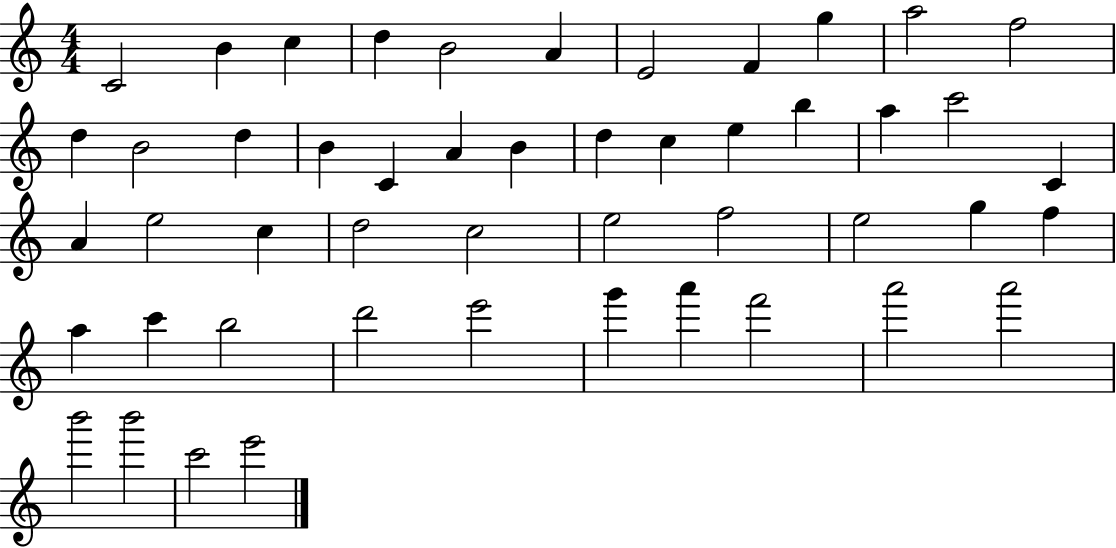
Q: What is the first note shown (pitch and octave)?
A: C4